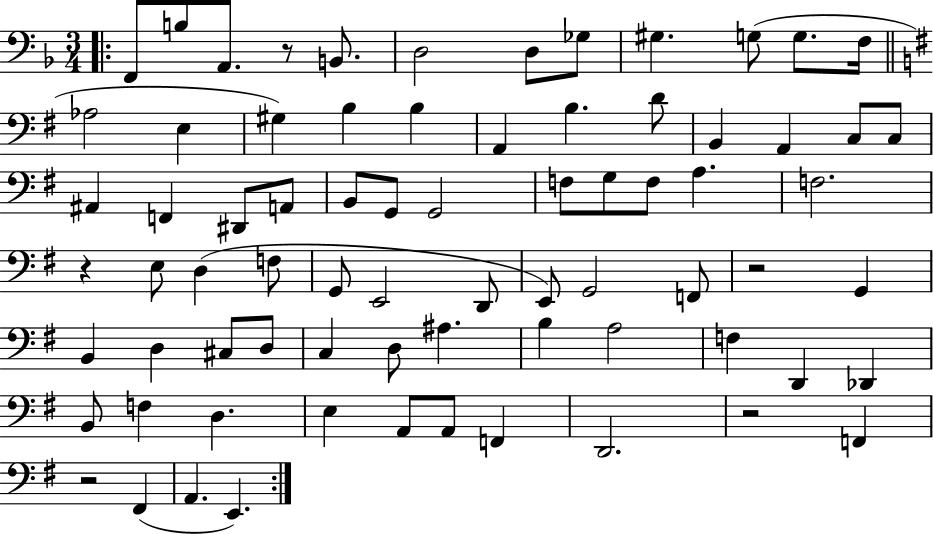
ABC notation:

X:1
T:
M:3/4
L:1/8
K:F clef=bass
|: F,, =B, A,,3/2 z =B,,3/2 | D,4 D, _G, | ^G,3 (=G, =G,3/2 F,/2 ||
K:G clef=bass
_A,4 E,2 | ^G,2) B,2 B,2 | A,,2 B,3 D | B,,2 A,,2 C, C, |
^A,,2 =F,,2 ^D,, =A,, | B,, G,, G,,4 | =F, G, =F, A,3 | =F,6 |
z2 E, (D,2 =F, | G,, E,,4 D,, | E,,) G,,4 =F,, | z4 G,,2 |
B,,2 D,2 ^C, D, | C,2 D, ^A,3 | B,2 A,4 | =F,2 D,,2 _D,,2 |
B,, =F,2 D,3 | E,2 A,, A,, =F,,2 | D,,6 | z4 =F,,2 |
z4 (F,,2 | A,,3 E,,3) :|